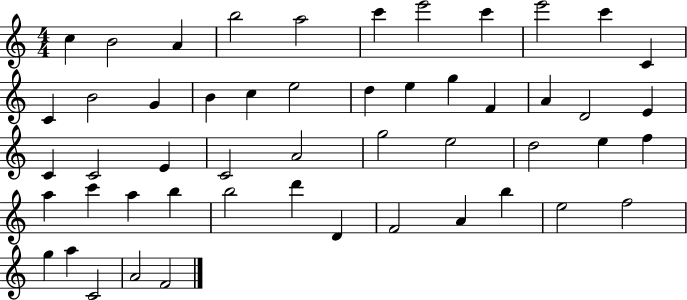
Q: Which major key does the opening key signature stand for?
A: C major